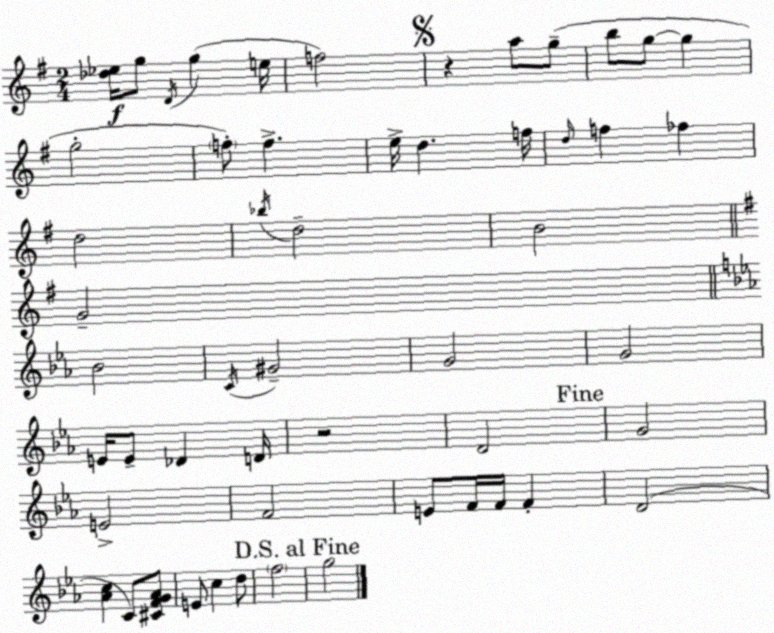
X:1
T:
M:2/4
L:1/8
K:G
!f![_d_e]/2 g {/=D/2} (g2 =e/2 | =f4) !segno!| z2 a (!tenuto!g | b g- g2 |
.g4 | .=f) !accent!=f3 | !accent!e/2 d3 =f/2 | {d/2} =f2 _f2 |
d4 | {/_b/2} !tenuto!d4 | B4 ||
K:Em
!tenuto!G4 ||
K:Cm
B4 | {/C/2} !tenuto!^G4 | G4 | G4 |
=E/2 !tenuto!=E _D2 =D/2 | z4 | D4 "^Fine"| G4 |
!accent!=E4 | F4 | =E F/2 F/2 .F2 | (D4 |
[Ac]2 C) [^CFGA] | =E c2 d | f4 | g4 "^D.S. al Fine"|]